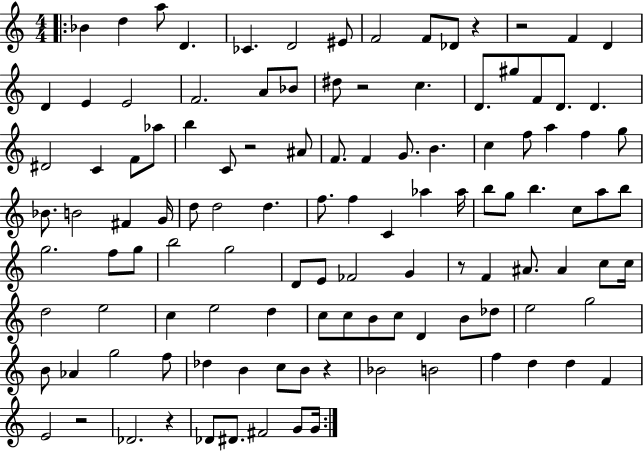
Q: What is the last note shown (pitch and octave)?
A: G4